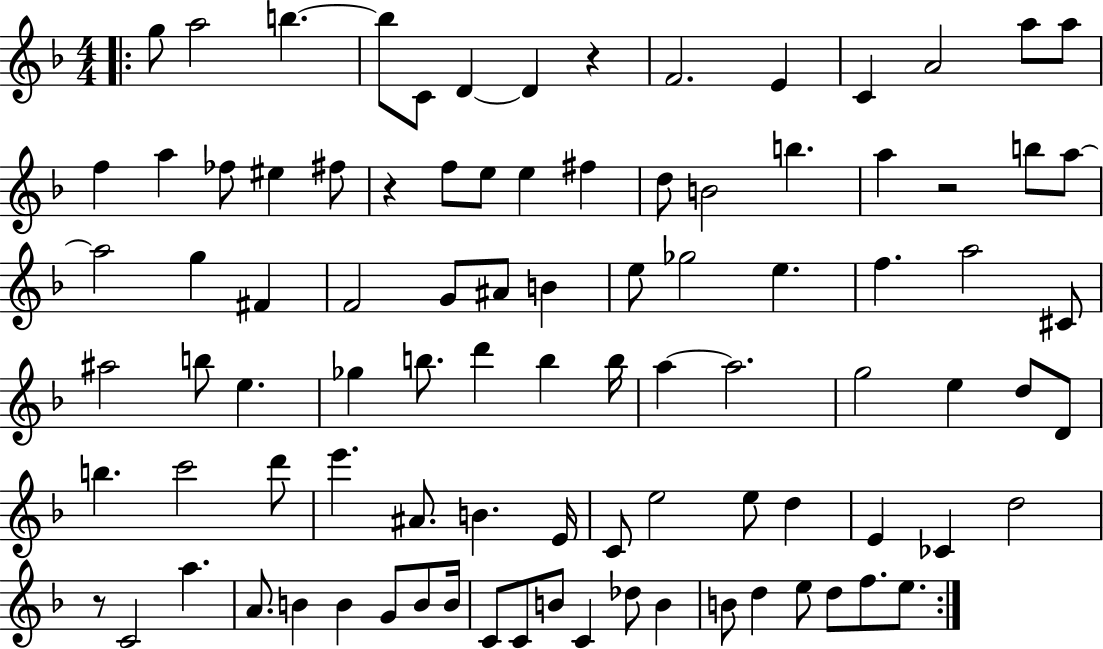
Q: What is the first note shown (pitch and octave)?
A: G5